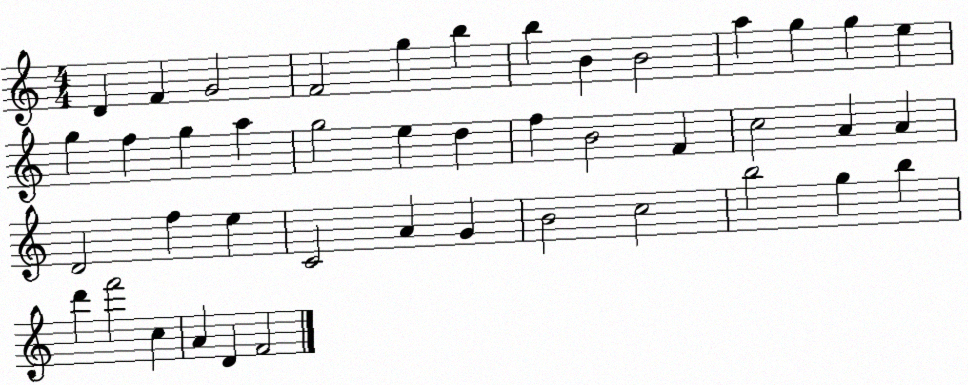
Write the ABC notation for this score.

X:1
T:
M:4/4
L:1/8
K:C
D2 F2 G4 | F4 g2 b2 | b2 B2 B4 | a2 g2 g2 e2 |
g2 f2 g2 a2 | g4 e2 d2 | f2 B4 F2 | c4 A2 A2 |
D4 f2 e2 | C4 A2 G2 | B4 c4 | b4 g2 b2 |
d'2 f'4 c2 | A2 D2 F4 |]